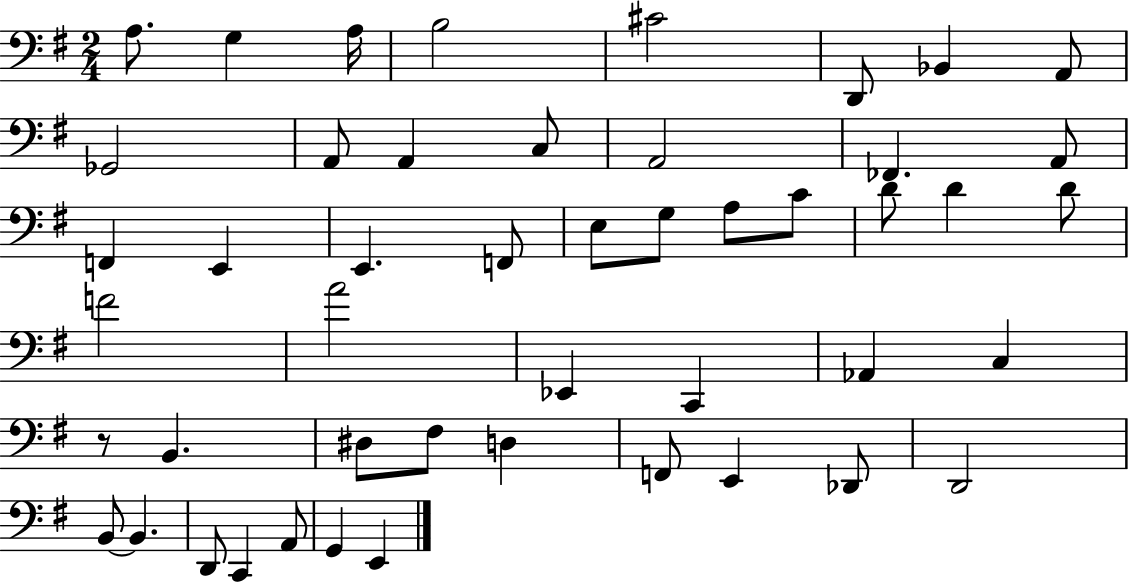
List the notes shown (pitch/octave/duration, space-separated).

A3/e. G3/q A3/s B3/h C#4/h D2/e Bb2/q A2/e Gb2/h A2/e A2/q C3/e A2/h Fb2/q. A2/e F2/q E2/q E2/q. F2/e E3/e G3/e A3/e C4/e D4/e D4/q D4/e F4/h A4/h Eb2/q C2/q Ab2/q C3/q R/e B2/q. D#3/e F#3/e D3/q F2/e E2/q Db2/e D2/h B2/e B2/q. D2/e C2/q A2/e G2/q E2/q